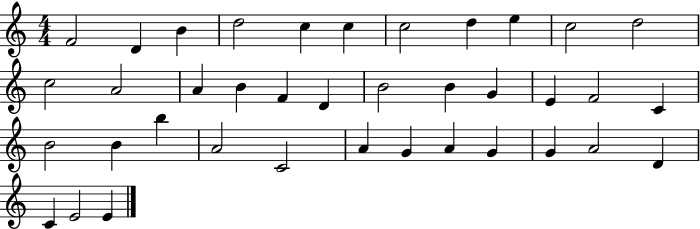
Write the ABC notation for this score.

X:1
T:
M:4/4
L:1/8
K:C
F4 D2 B2 | d4 c2 c2 | c4 d2 e2 | c4 d4 |
c4 A4 | A2 B2 F2 D2 | B4 B2 G2 | E2 F4 C2 |
B4 B2 b2 | A4 C4 | A2 G2 A2 G2 | G2 A4 D2 |
C2 E4 E2 |]